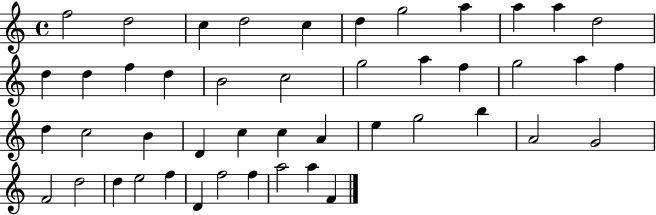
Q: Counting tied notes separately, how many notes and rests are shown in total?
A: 46